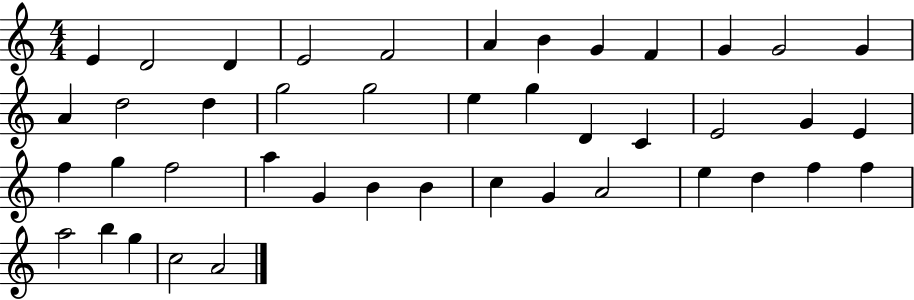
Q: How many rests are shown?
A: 0